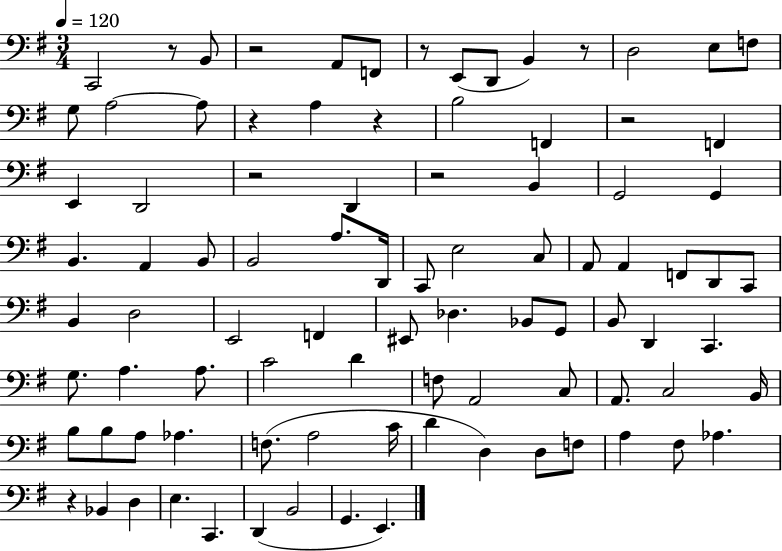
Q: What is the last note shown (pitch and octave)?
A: E2